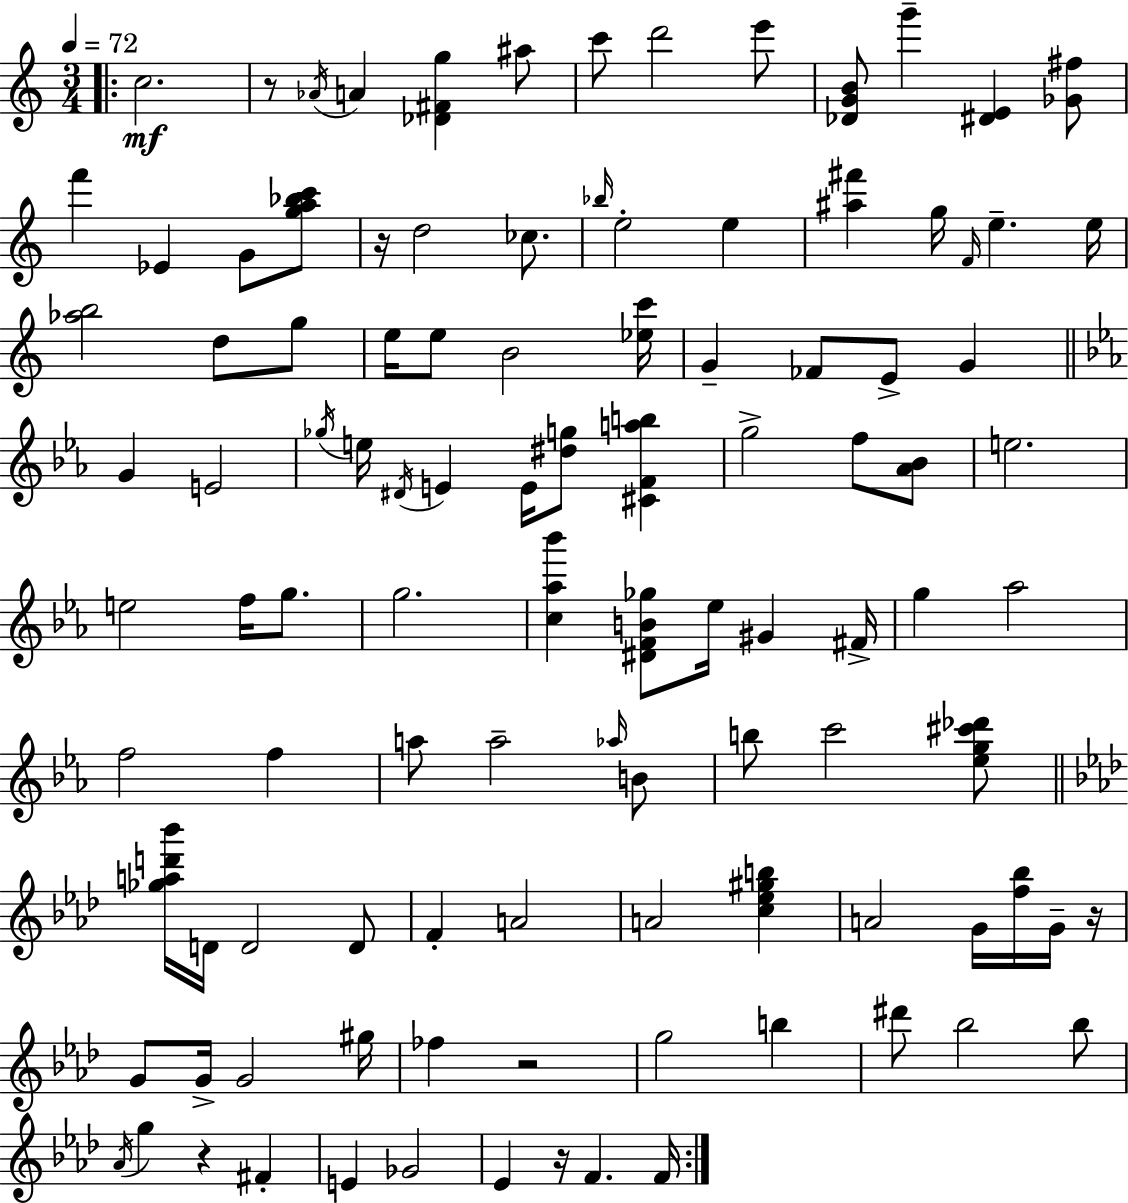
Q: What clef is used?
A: treble